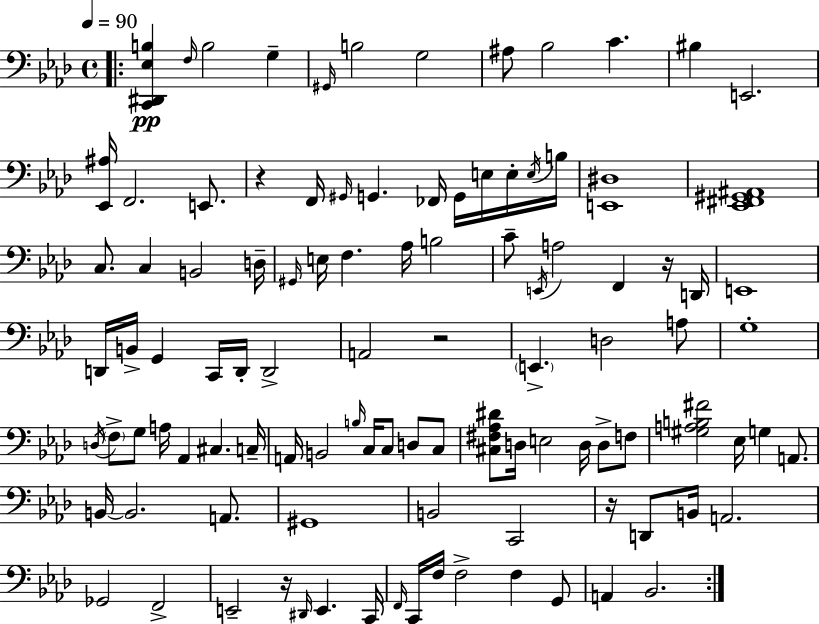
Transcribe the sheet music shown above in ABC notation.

X:1
T:
M:C
L:1/8
Q:1/4=90
K:Fm clef=bass
|: !pp![C,,^D,,E,=B,]2 {F,/2} =B,4 !tenuto!G,2 | {^G,,/2} =B,4 =G,4 | ^A, B,4 C3 | ^B,2 =E,,6 |
[E,,^A,]/2 F,,6 =E,,3/2 | z2 F,,/2 {^G,,/2} =G,,3 _F,,/2 =G,,/2 =E,/2 .=E,/2 {/=E,/2} =B,/2 | [=E,,^D,]8 | [E,,^F,,^G,,^A,,]8 |
C,3/2 C,2 =B,,4 !tenuto!=D,/2 | {^G,,/2} =E,/2 F,3 A,/2 =B,4 | !tenuto!C {/=E,,/2} =A,4 F,,2 z/2 =D,,/2 | =E,,8 |
=D,,/2 !accent!=B,,/2 G,,2 C,,/2 .=D,,/2 !accent!=D,,4 | =A,,4 z4 | !accent!=E,,3 =D,4 =A, | .G,8 |
{/=D,/2} !accent!F, G, =A,/2 _A,,2 ^C,3 !tenuto!=C,/2 | =A,,/2 =B,,4 {=B,/2} C,/2 C, =D, C, | [^C,^F,A,^D] =D,/2 =E,4 =D,/2 !accent!=D, =F, | [^G,=A,=B,^F]4 E,/2 =G,2 =A,,3/2 |
=B,,/2- =B,,6 =A,,3/2 | ^G,,8 | =B,,4 C,,4 | z/2 =D,, =B,,/2 =A,,6 |
_G,,4 !accent!F,,4 | !tenuto!=E,,4 z/2 {^D,,/2} =E,,3 C,,/2 | {F,,/2} C,,/2 F,/2 !accent!F,4 F,2 G,, | =A,,2 B,,6 :|